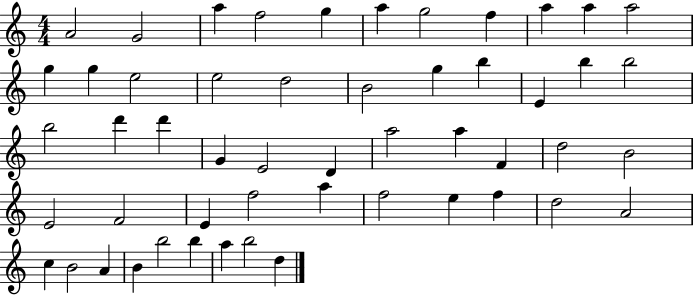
{
  \clef treble
  \numericTimeSignature
  \time 4/4
  \key c \major
  a'2 g'2 | a''4 f''2 g''4 | a''4 g''2 f''4 | a''4 a''4 a''2 | \break g''4 g''4 e''2 | e''2 d''2 | b'2 g''4 b''4 | e'4 b''4 b''2 | \break b''2 d'''4 d'''4 | g'4 e'2 d'4 | a''2 a''4 f'4 | d''2 b'2 | \break e'2 f'2 | e'4 f''2 a''4 | f''2 e''4 f''4 | d''2 a'2 | \break c''4 b'2 a'4 | b'4 b''2 b''4 | a''4 b''2 d''4 | \bar "|."
}